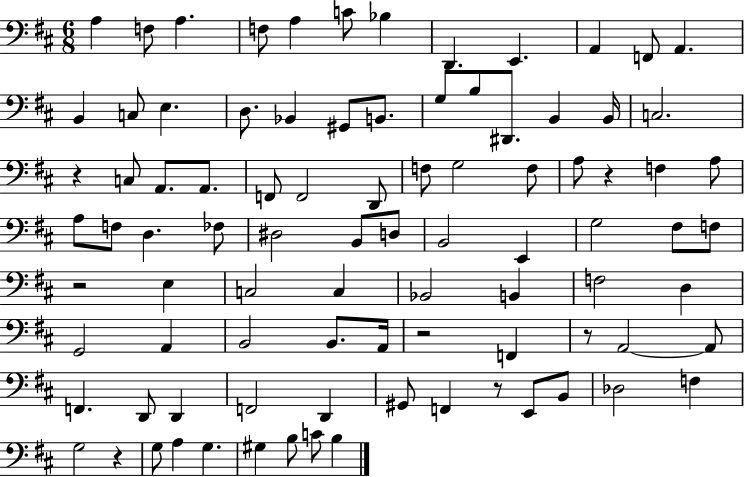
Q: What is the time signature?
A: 6/8